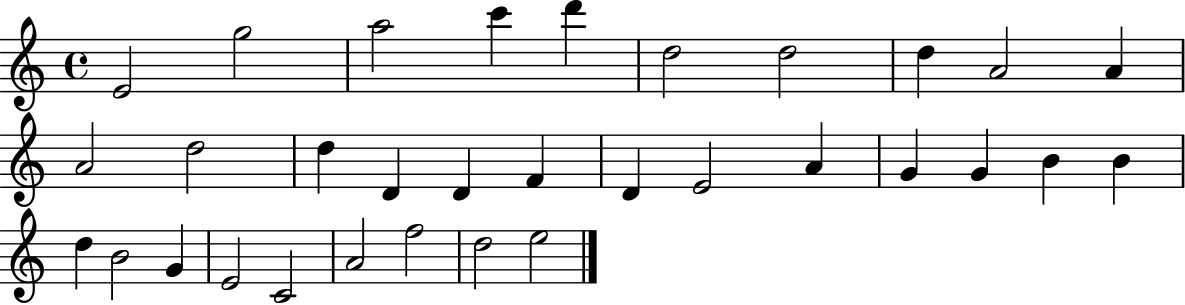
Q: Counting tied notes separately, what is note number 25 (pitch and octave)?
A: B4